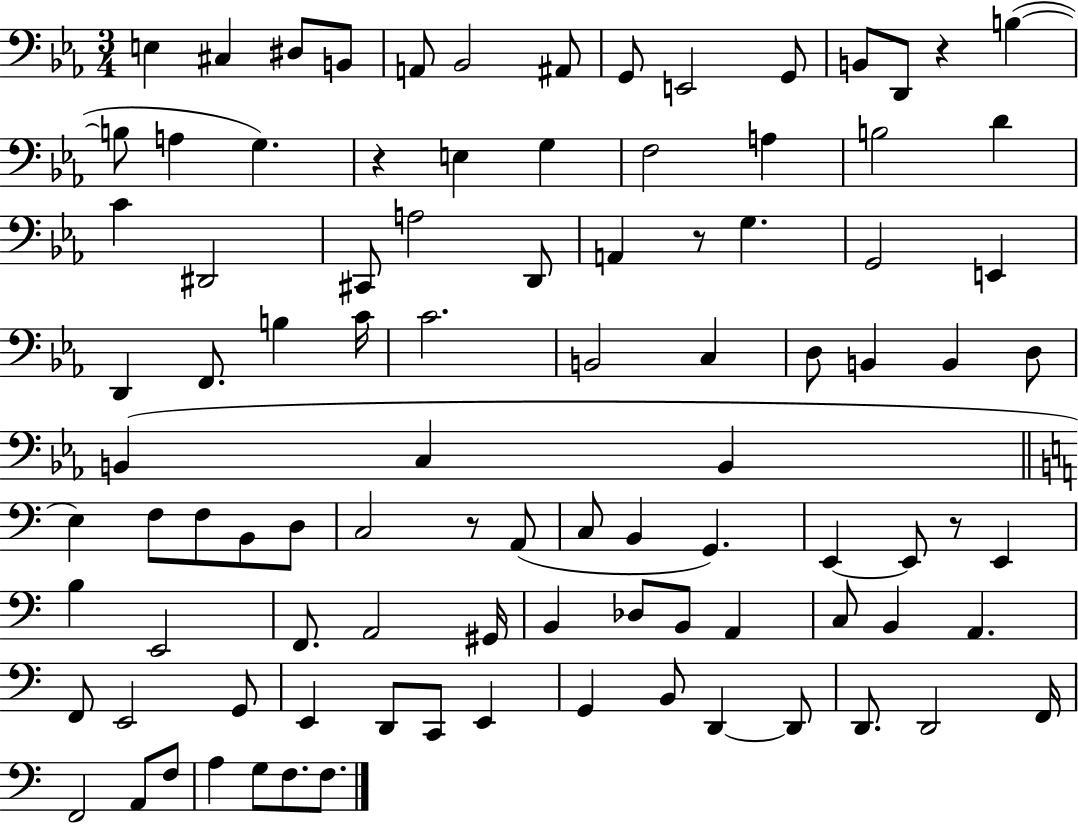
X:1
T:
M:3/4
L:1/8
K:Eb clef=bass
=E,2 ^C,2 ^D, =B,, | =A,, B,,4 ^A,, | G,, =E,,4 G,, | =B,, D,, z2 (=B,2- |
=B, =A,2 G,3) | z2 =E,2 G,2 | F,4 =A,2 | =B,4 D2 |
C2 ^D,,4 | ^C,, =A,4 D,, | =A,,2 z G,3 | G,,4 =E,,2 |
D,,2 F,,3/2 =B,2 C/2 | C6 | =B,,4 C,2 | D, =B,,2 =B,,2 D, |
(=B,,2 C,2 =B,,2 ||
K:C clef=bass
E,2) F, F, B,, D, | C,4 z (A,, | C, B,,2 G,,3) | E,,2- E,, z E,,2 |
B,2 E,,4 | F,,3/2 A,,4 ^G,,/2 | B,,2 _D, B,, A,,2 | C, B,,2 A,,3 |
F,, E,,4 G,, | E,,2 D,, C,, E,,2 | G,,2 B,, D,,2- D,, | D,,3/2 D,,4 F,,/2 |
F,,4 A,, F, | A,2 G, F,3/2 F,3/2 |]